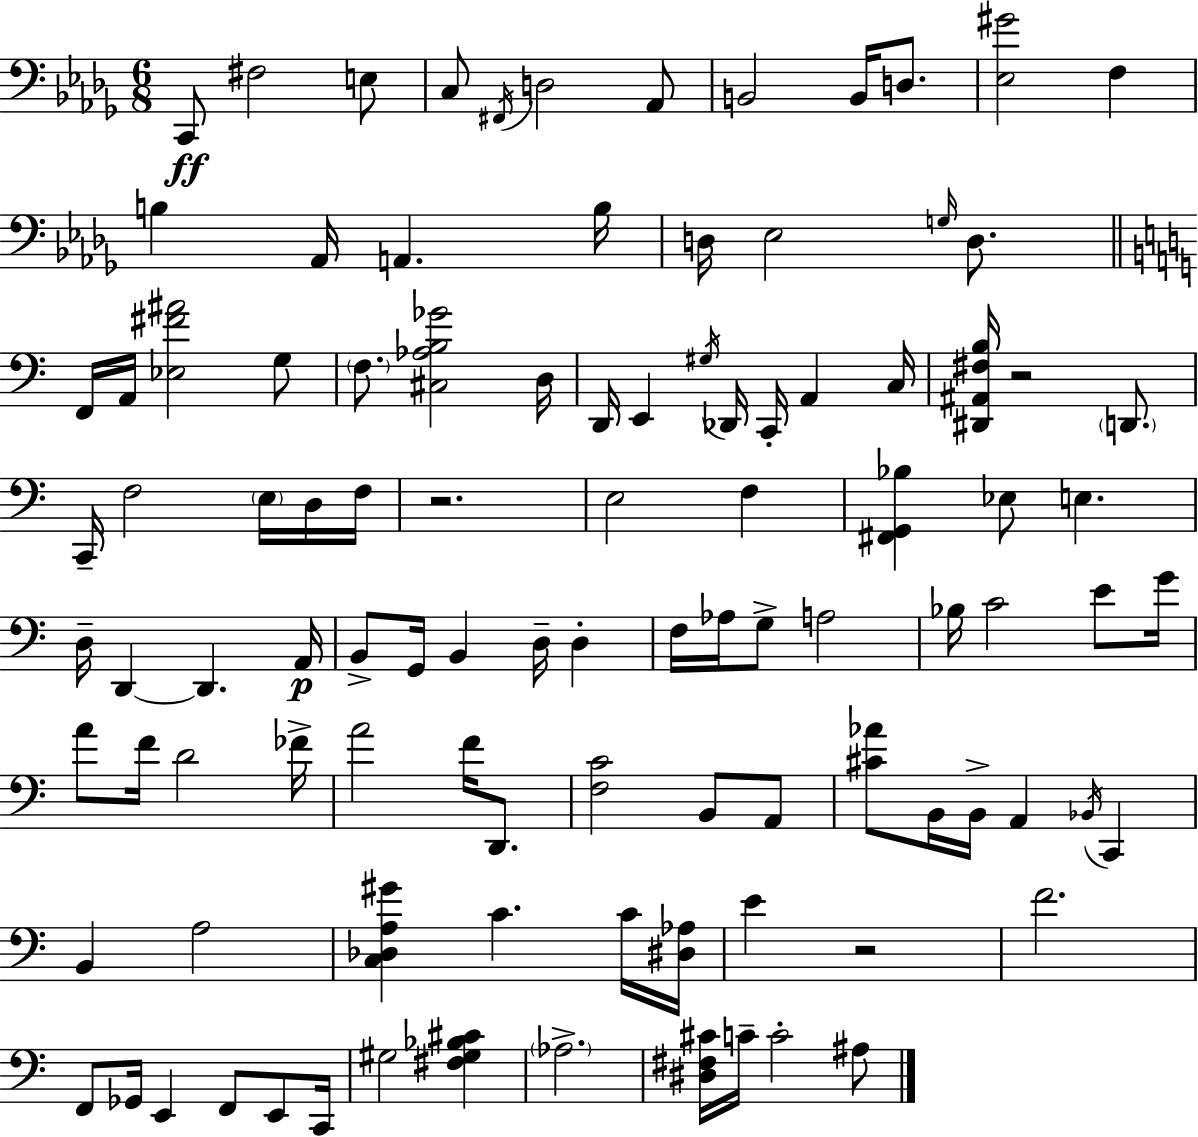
{
  \clef bass
  \numericTimeSignature
  \time 6/8
  \key bes \minor
  c,8\ff fis2 e8 | c8 \acciaccatura { fis,16 } d2 aes,8 | b,2 b,16 d8. | <ees gis'>2 f4 | \break b4 aes,16 a,4. b16 | d16 ees2 \grace { g16 } d8. | \bar "||" \break \key c \major f,16 a,16 <ees fis' ais'>2 g8 | \parenthesize f8. <cis aes b ges'>2 d16 | d,16 e,4 \acciaccatura { gis16 } des,16 c,16-. a,4 c16 | <dis, ais, fis b>16 r2 \parenthesize d,8. | \break c,16-- f2 \parenthesize e16 d16 f16 | r2. | e2 f4 | <fis, g, bes>4 ees8 e4. | \break d16-- d,4~ d,4. a,16\p | b,8-> g,16 b,4 d16-- d4-. | f16 aes16 g8-> a2 | bes16 c'2 e'8 g'16 | \break a'8 f'16 d'2 fes'16-> | a'2 f'16 d,8. | <f c'>2 b,8 a,8 | <cis' aes'>8 b,16 b,16-> a,4 \acciaccatura { bes,16 } c,4 | \break b,4 a2 | <c des a gis'>4 c'4. c'16 <dis aes>16 | e'4 r2 | f'2. | \break f,8 ges,16 e,4 f,8 e,8 c,16 | gis2 <fis gis bes cis'>4 | \parenthesize aes2.-> | <dis fis cis'>16 c'16-- c'2-. ais8 | \break \bar "|."
}